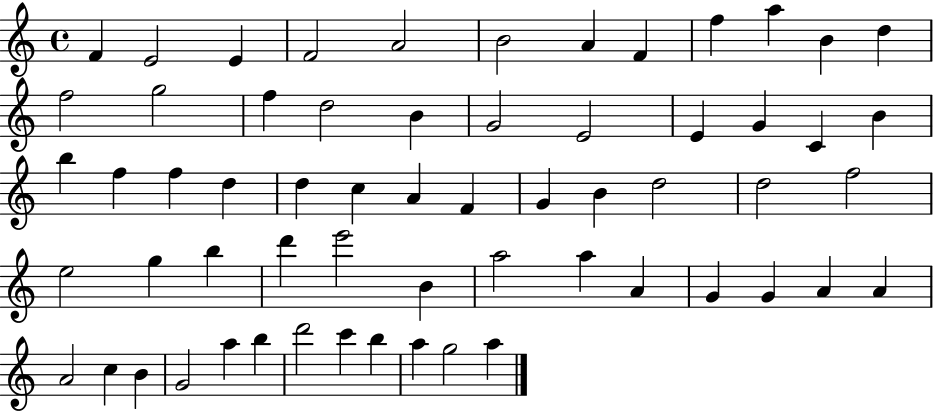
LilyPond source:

{
  \clef treble
  \time 4/4
  \defaultTimeSignature
  \key c \major
  f'4 e'2 e'4 | f'2 a'2 | b'2 a'4 f'4 | f''4 a''4 b'4 d''4 | \break f''2 g''2 | f''4 d''2 b'4 | g'2 e'2 | e'4 g'4 c'4 b'4 | \break b''4 f''4 f''4 d''4 | d''4 c''4 a'4 f'4 | g'4 b'4 d''2 | d''2 f''2 | \break e''2 g''4 b''4 | d'''4 e'''2 b'4 | a''2 a''4 a'4 | g'4 g'4 a'4 a'4 | \break a'2 c''4 b'4 | g'2 a''4 b''4 | d'''2 c'''4 b''4 | a''4 g''2 a''4 | \break \bar "|."
}